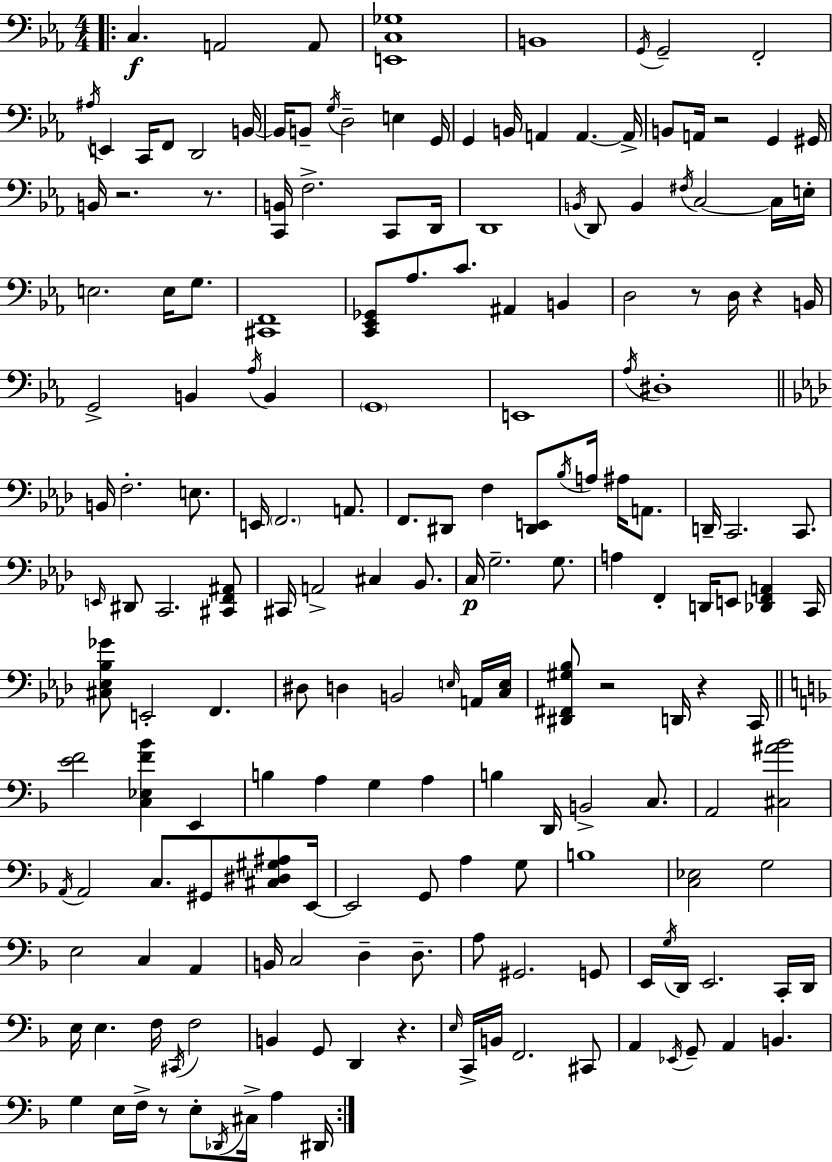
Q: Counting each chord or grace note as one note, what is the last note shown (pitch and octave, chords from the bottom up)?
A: D#2